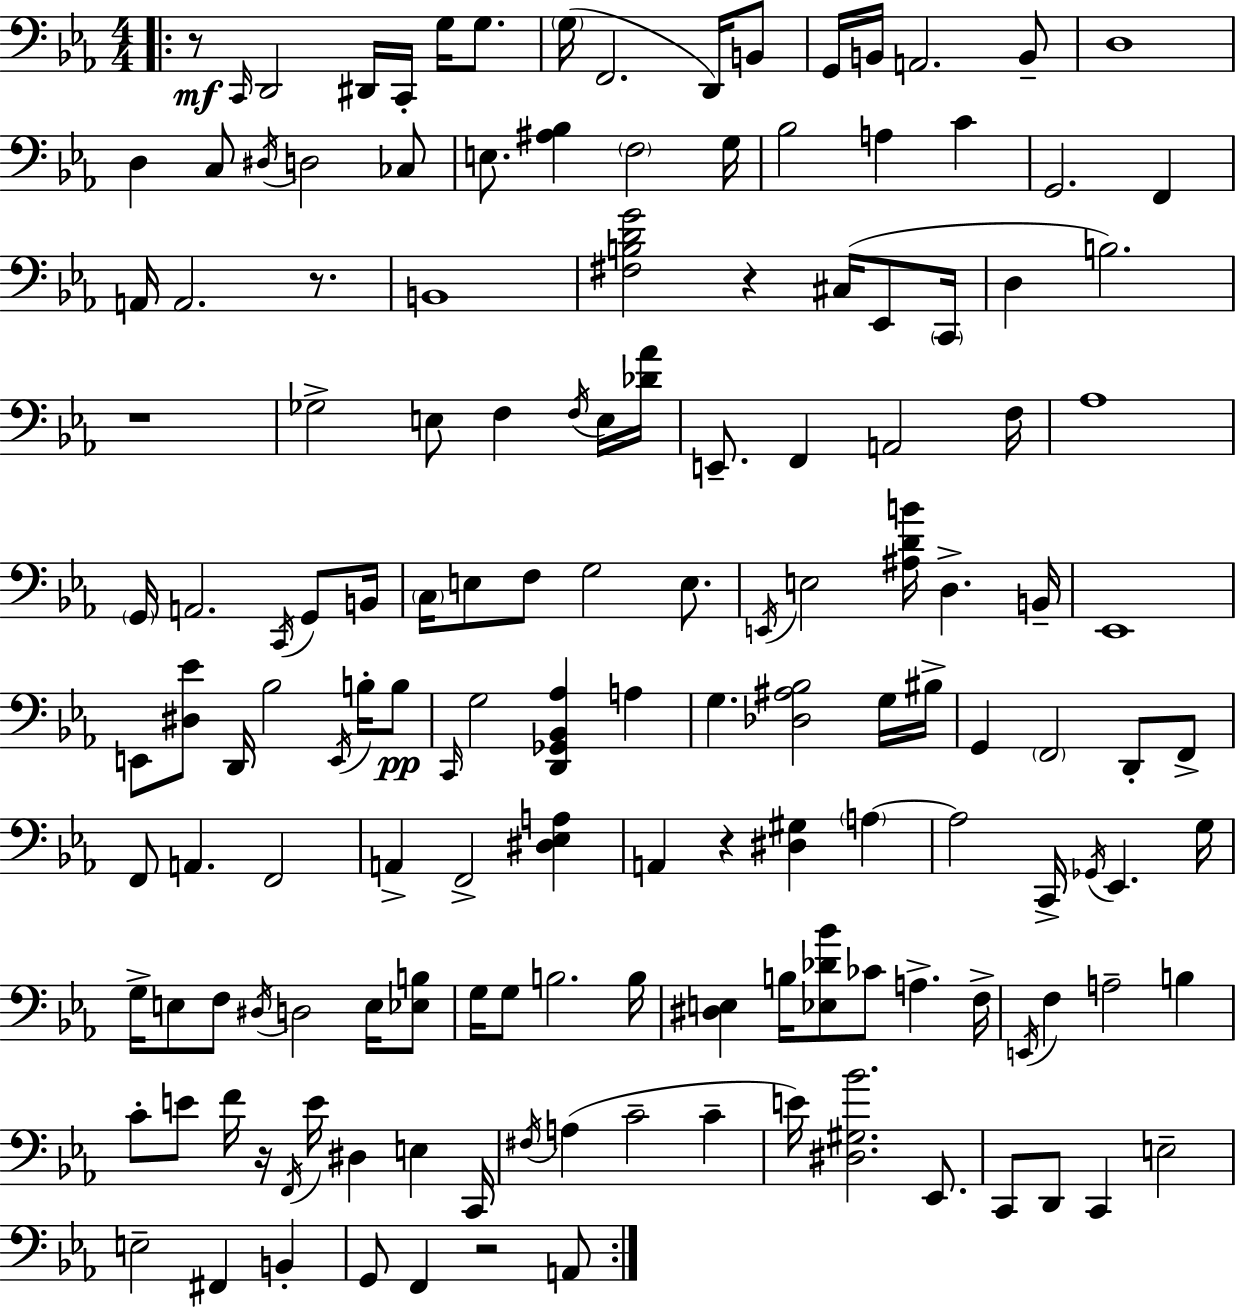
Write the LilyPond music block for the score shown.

{
  \clef bass
  \numericTimeSignature
  \time 4/4
  \key ees \major
  \repeat volta 2 { \bar ".|:" r8\mf \grace { c,16 } d,2 dis,16 c,16-. g16 g8. | \parenthesize g16( f,2. d,16) b,8 | g,16 b,16 a,2. b,8-- | d1 | \break d4 c8 \acciaccatura { dis16 } d2 ces8 | e8. <ais bes>4 \parenthesize f2 g16 | bes2 a4 c'4 | g,2. f,4 | \break a,16 a,2. r8. | b,1 | <fis b d' g'>2 r4 cis16( ees,8 \parenthesize c,16 | d4 b2.) | \break r1 | ges2-> e8 f4 \acciaccatura { f16 } e16 <des' aes'>16 | e,8.-- f,4 a,2 f16 | aes1 | \break \parenthesize g,16 a,2. \acciaccatura { c,16 } g,8 b,16 | \parenthesize c16 e8 f8 g2 e8. | \acciaccatura { e,16 } e2 <ais d' b'>16 d4.-> b,16-- | ees,1 | \break e,8 <dis ees'>8 d,16 bes2 \acciaccatura { e,16 } b16-. b8\pp | \grace { c,16 } g2 <d, ges, bes, aes>4 a4 | g4. <des ais bes>2 g16 bis16-> | g,4 \parenthesize f,2 d,8-. f,8-> | \break f,8 a,4. f,2 | a,4-> f,2-> <dis ees a>4 | a,4 r4 <dis gis>4 \parenthesize a4~ | a2 c,16-> \acciaccatura { ges,16 } ees,4. g16 | \break g16-> e8 f8 \acciaccatura { dis16 } d2 e16 <ees b>8 | g16 g8 b2. b16 | <dis e>4 b16 <ees des' bes'>8 ces'8 a4.-> f16-> | \acciaccatura { e,16 } f4 a2-- b4 | \break c'8-. e'8 f'16 r16 \acciaccatura { f,16 } e'16 dis4 e4 c,16 | \acciaccatura { fis16 } a4( c'2-- c'4-- | e'16) <dis gis bes'>2. ees,8. | c,8 d,8 c,4 e2-- | \break e2-- fis,4 b,4-. | g,8 f,4 r2 a,8 | }
}